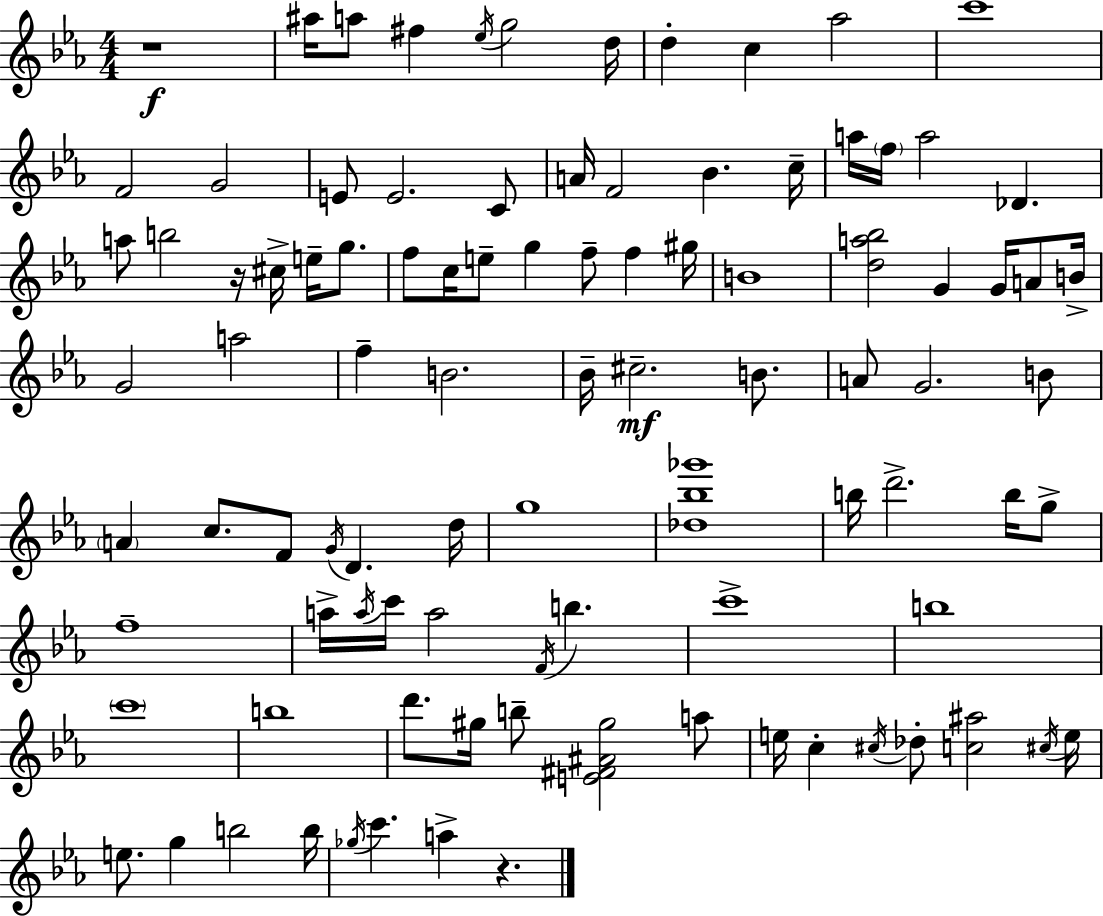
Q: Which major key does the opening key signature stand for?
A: Eb major